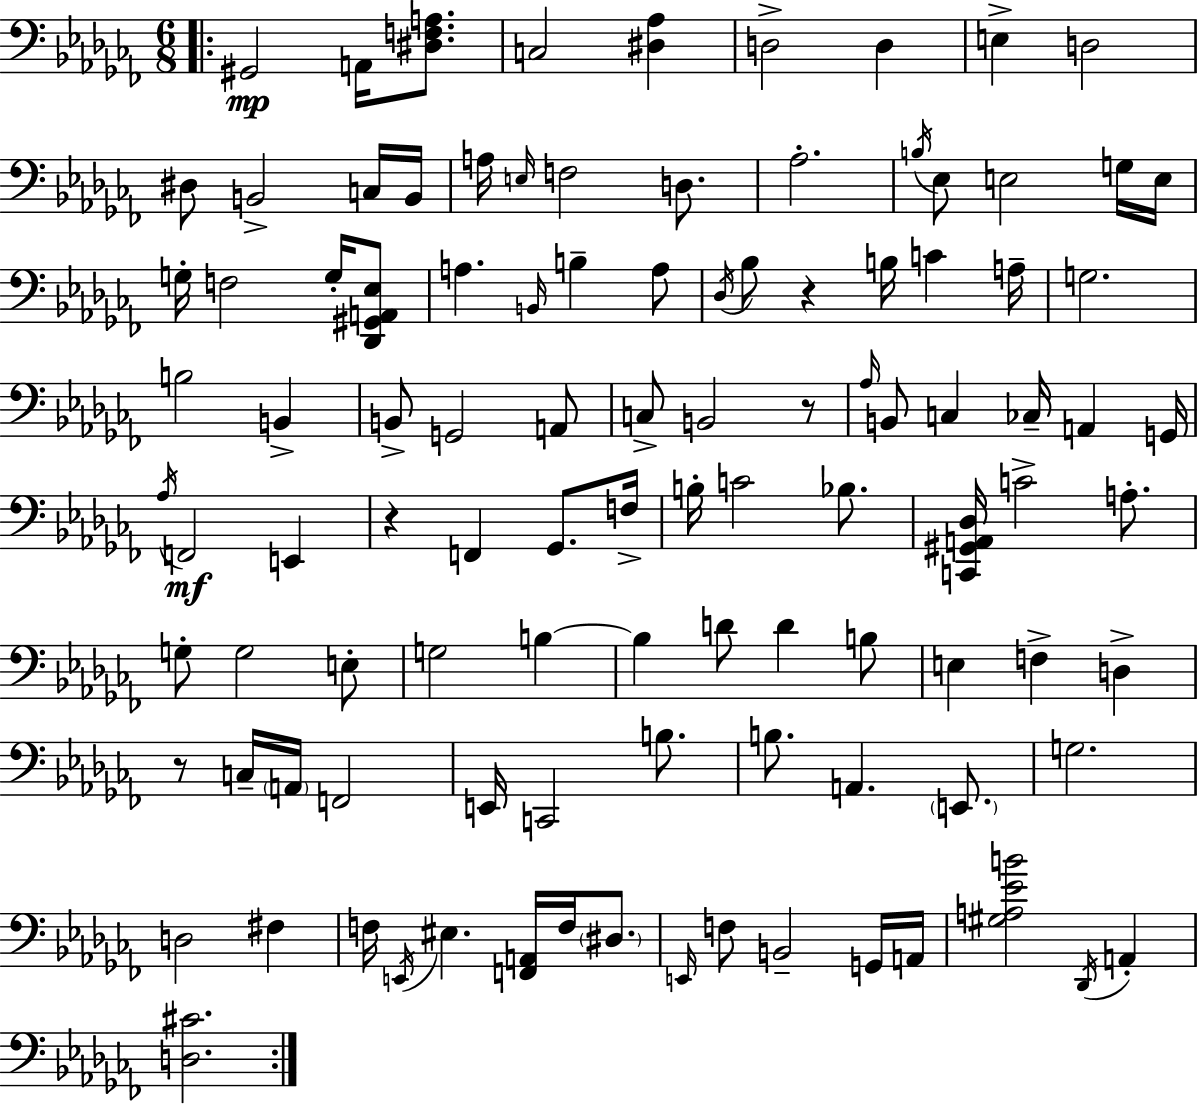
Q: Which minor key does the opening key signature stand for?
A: Ab minor